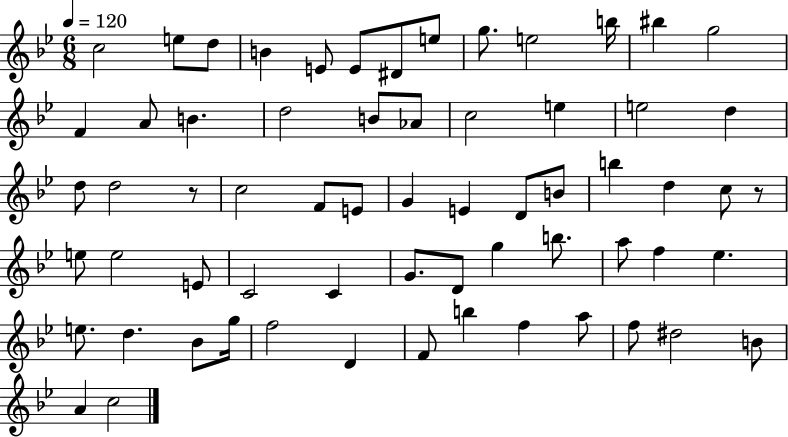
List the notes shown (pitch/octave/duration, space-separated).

C5/h E5/e D5/e B4/q E4/e E4/e D#4/e E5/e G5/e. E5/h B5/s B#5/q G5/h F4/q A4/e B4/q. D5/h B4/e Ab4/e C5/h E5/q E5/h D5/q D5/e D5/h R/e C5/h F4/e E4/e G4/q E4/q D4/e B4/e B5/q D5/q C5/e R/e E5/e E5/h E4/e C4/h C4/q G4/e. D4/e G5/q B5/e. A5/e F5/q Eb5/q. E5/e. D5/q. Bb4/e G5/s F5/h D4/q F4/e B5/q F5/q A5/e F5/e D#5/h B4/e A4/q C5/h